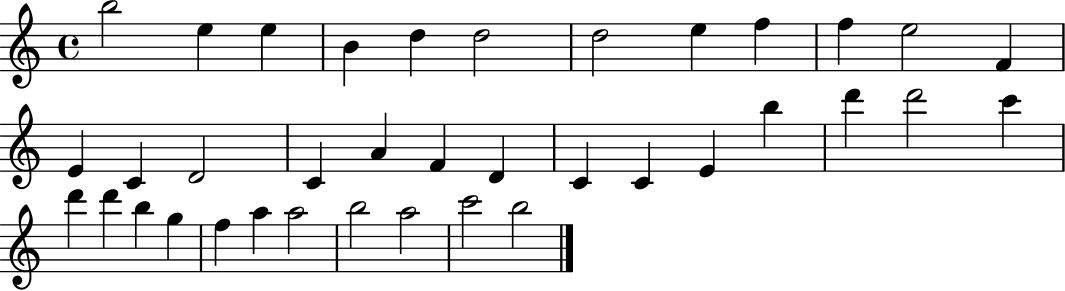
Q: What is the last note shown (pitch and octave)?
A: B5